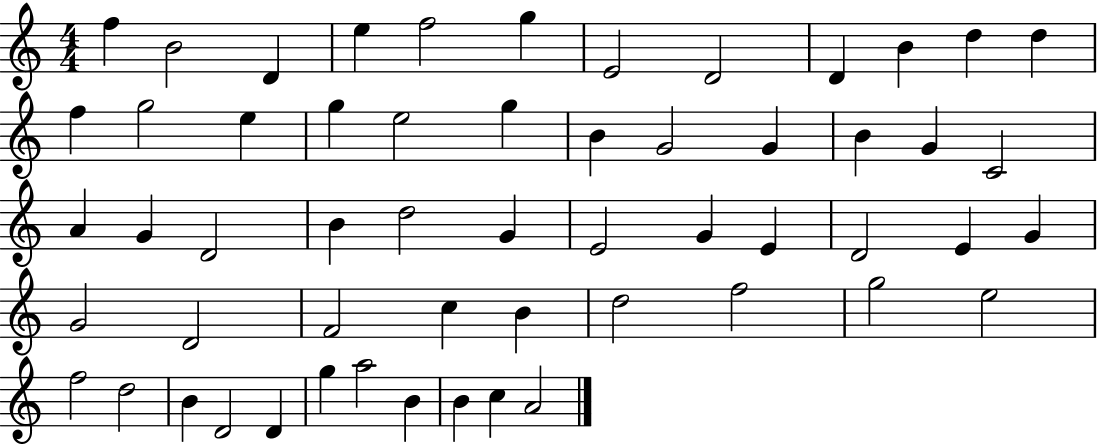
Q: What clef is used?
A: treble